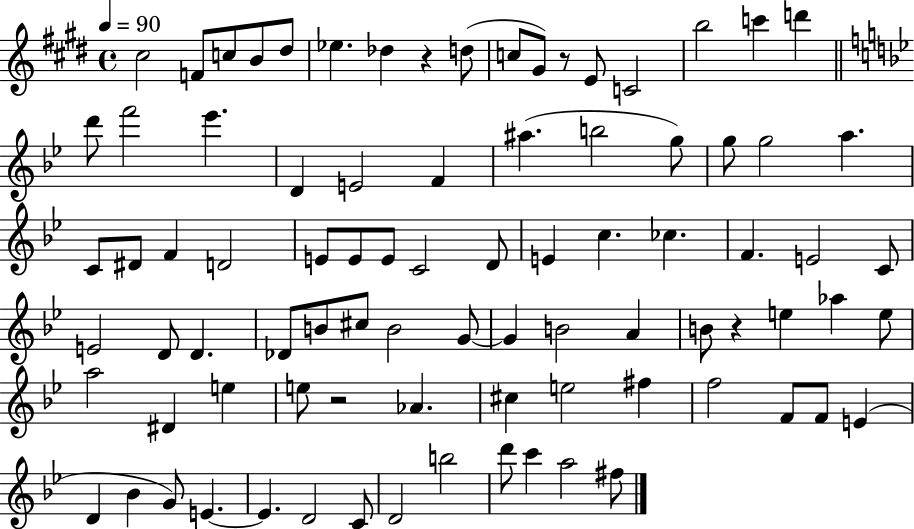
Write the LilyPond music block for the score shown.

{
  \clef treble
  \time 4/4
  \defaultTimeSignature
  \key e \major
  \tempo 4 = 90
  cis''2 f'8 c''8 b'8 dis''8 | ees''4. des''4 r4 d''8( | c''8 gis'8) r8 e'8 c'2 | b''2 c'''4 d'''4 | \break \bar "||" \break \key g \minor d'''8 f'''2 ees'''4. | d'4 e'2 f'4 | ais''4.( b''2 g''8) | g''8 g''2 a''4. | \break c'8 dis'8 f'4 d'2 | e'8 e'8 e'8 c'2 d'8 | e'4 c''4. ces''4. | f'4. e'2 c'8 | \break e'2 d'8 d'4. | des'8 b'8 cis''8 b'2 g'8~ | g'4 b'2 a'4 | b'8 r4 e''4 aes''4 e''8 | \break a''2 dis'4 e''4 | e''8 r2 aes'4. | cis''4 e''2 fis''4 | f''2 f'8 f'8 e'4( | \break d'4 bes'4 g'8) e'4.~ | e'4. d'2 c'8 | d'2 b''2 | d'''8 c'''4 a''2 fis''8 | \break \bar "|."
}